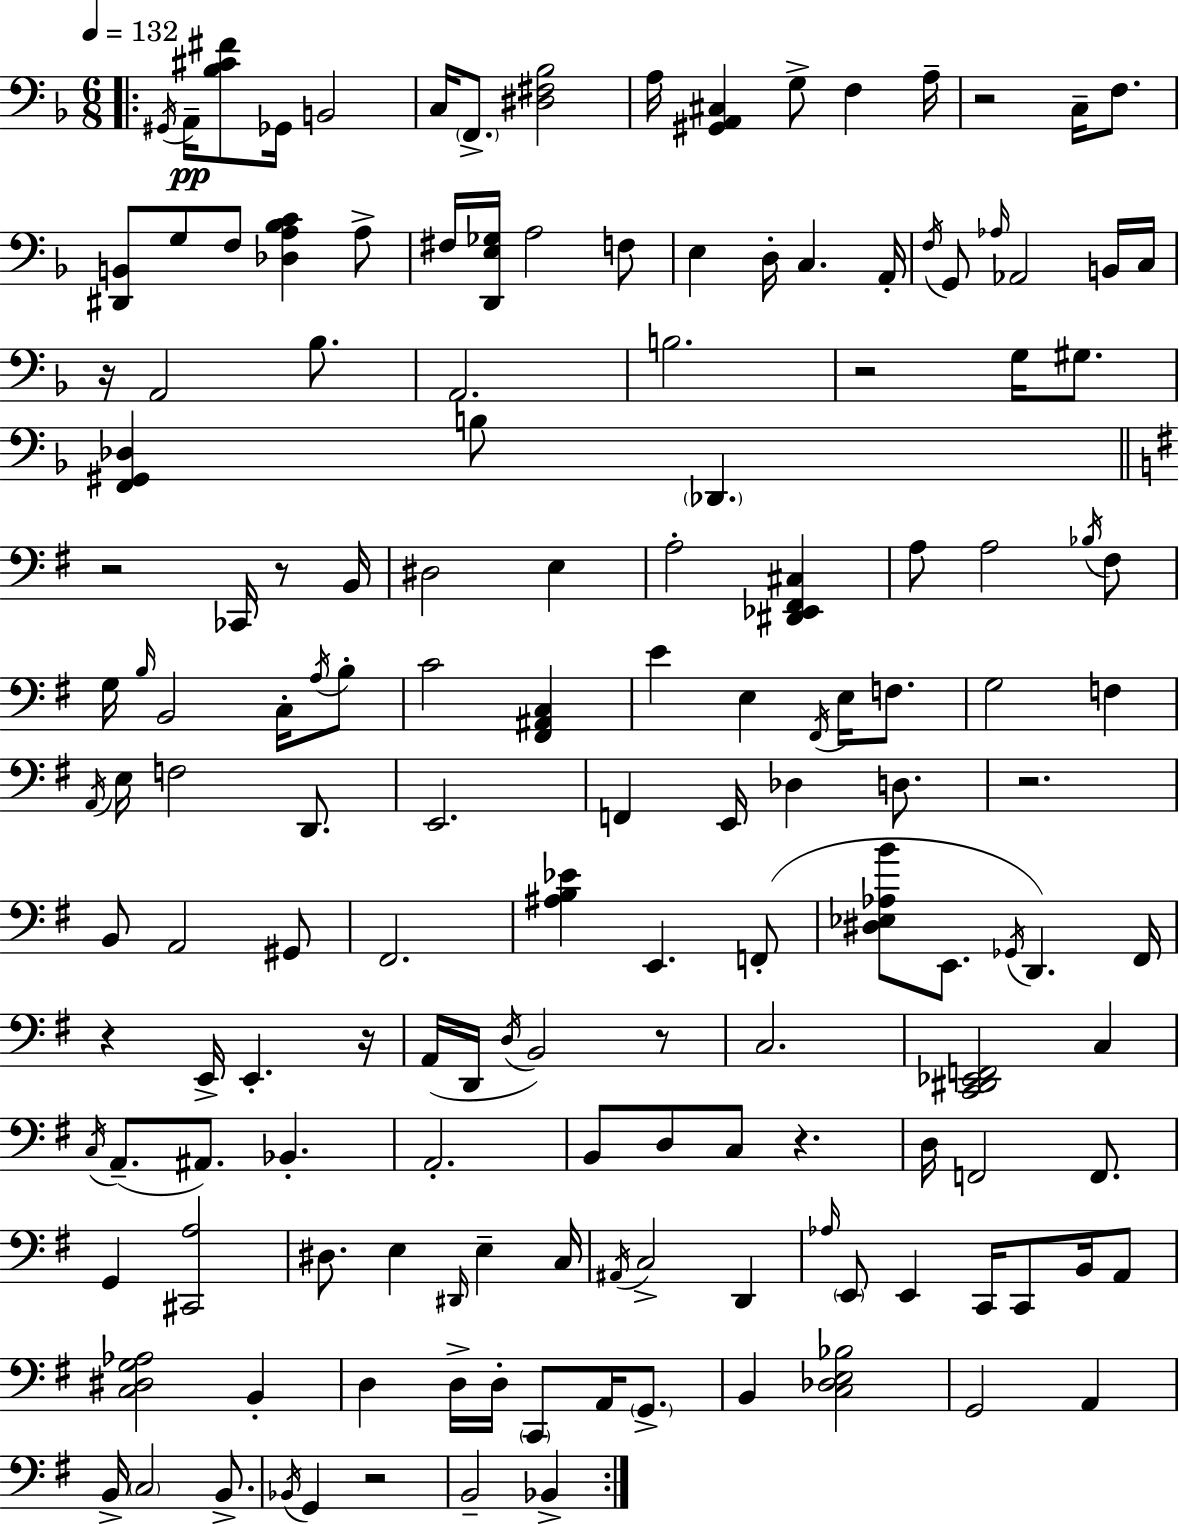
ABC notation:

X:1
T:
M:6/8
L:1/8
Q:1/4=132
K:Dm clef=bass
|: {/^G,,/2} !pp!!tenuto!A,,/2 [B,^C^F] _G,,/2 =B,,4 | C,/2 !accent!F,,3/2 [^D,^F,B,]4 | A,/2 [^G,,A,,^C,]2 !accent!=G, F,2 !tenuto!A,/2 | z4 !tenuto!C,/2 F,3/2 |
[^D,,=B,,] G, F, [_D,A,_B,C]2 !accent!A, | ^F,/2 [D,,E,_G,]/2 A,4 =F, | E,2 .D,/2 C,3 .A,,/2 | {/F,/2} G,, {_A,/2} _A,,4 =B,,/2 C,/2 |
z/2 A,,4 B,3/2 | A,,6 | =B,6 | z4 G,/2 ^G,3/2 |
[F,,^G,,_D,]2 =B, _D,,3 ||
K:G clef=bass
z4 _C,,/2 z B,,/2 | ^D,4 E,2 | .A,4 [^D,,_E,,F,,^C,]2 | A, A,4 {/_B,/2} F, |
G,/2 {B,/2} B,,4 .C,/2 {/A,/2} .B, | C4 [F,,^A,,C,]2 | E2 E,2 {/F,,/2} E,/2 =F,3/2 | G,4 =F,2 |
{/A,,/2} E,/2 =F,4 D,,3/2 | E,,6 | =F,,2 E,,/2 _D,2 =D,3/2 | z6 |
B,, A,,4 ^G,, | F,,6 | [^A,B,_E]2 =E,,3 (.=F,, | [^D,_E,_A,B] =E,,3/2 {/_G,,/2} =D,,3) F,,/2 |
z2 !accent!E,,/2 .E,,3 z/2 | (A,,/2 D,,/2 {/D,/2} B,,4) z | C,6 | [C,,^D,,_E,,=F,,]4 C,2 |
{/C,/2} (!tenuto!A,,3/2 ^A,,3/2) ._B,,3 | .A,,6 | B,, D, C, z3 | D,/2 =F,,4 =F,,3/2 |
G,,2 [^C,,A,]4 | ^D,3/2 E,2 {^D,,/2} !tenuto!E,2 C,/2 | {/^A,,/2} !accent!C,4 D,,2 | {_A,/2} E,, E,,2 C,,/2 C,, B,,/2 =A,, |
[C,^D,G,_A,]4 .B,,2 | D,2 !accent!D,/2 .D,/2 C,, A,,/2 !accent!G,,3/2 | B,,2 [C,_D,E,_B,]4 | G,,4 A,,2 |
!accent!B,,/2 C,4 !accent!B,,3/2 | {/_B,,/2} G,,2 z4 | !tenuto!B,,4 !accent!_B,,2 :|